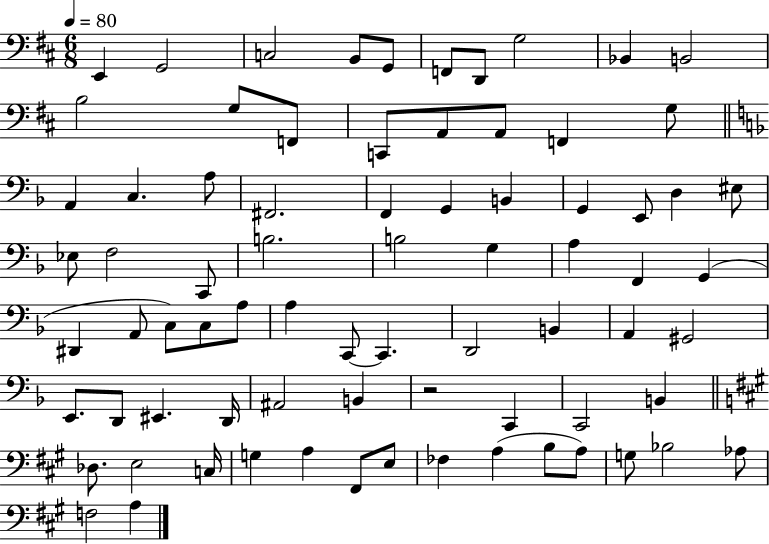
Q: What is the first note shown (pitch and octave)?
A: E2